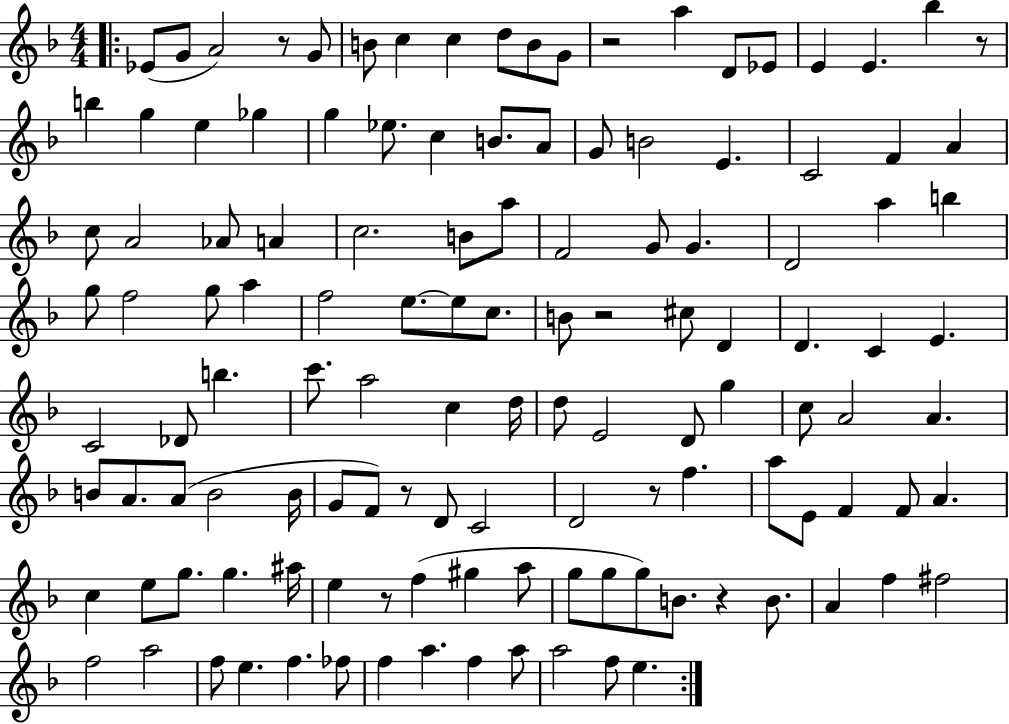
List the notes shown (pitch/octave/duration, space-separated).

Eb4/e G4/e A4/h R/e G4/e B4/e C5/q C5/q D5/e B4/e G4/e R/h A5/q D4/e Eb4/e E4/q E4/q. Bb5/q R/e B5/q G5/q E5/q Gb5/q G5/q Eb5/e. C5/q B4/e. A4/e G4/e B4/h E4/q. C4/h F4/q A4/q C5/e A4/h Ab4/e A4/q C5/h. B4/e A5/e F4/h G4/e G4/q. D4/h A5/q B5/q G5/e F5/h G5/e A5/q F5/h E5/e. E5/e C5/e. B4/e R/h C#5/e D4/q D4/q. C4/q E4/q. C4/h Db4/e B5/q. C6/e. A5/h C5/q D5/s D5/e E4/h D4/e G5/q C5/e A4/h A4/q. B4/e A4/e. A4/e B4/h B4/s G4/e F4/e R/e D4/e C4/h D4/h R/e F5/q. A5/e E4/e F4/q F4/e A4/q. C5/q E5/e G5/e. G5/q. A#5/s E5/q R/e F5/q G#5/q A5/e G5/e G5/e G5/e B4/e. R/q B4/e. A4/q F5/q F#5/h F5/h A5/h F5/e E5/q. F5/q. Fb5/e F5/q A5/q. F5/q A5/e A5/h F5/e E5/q.